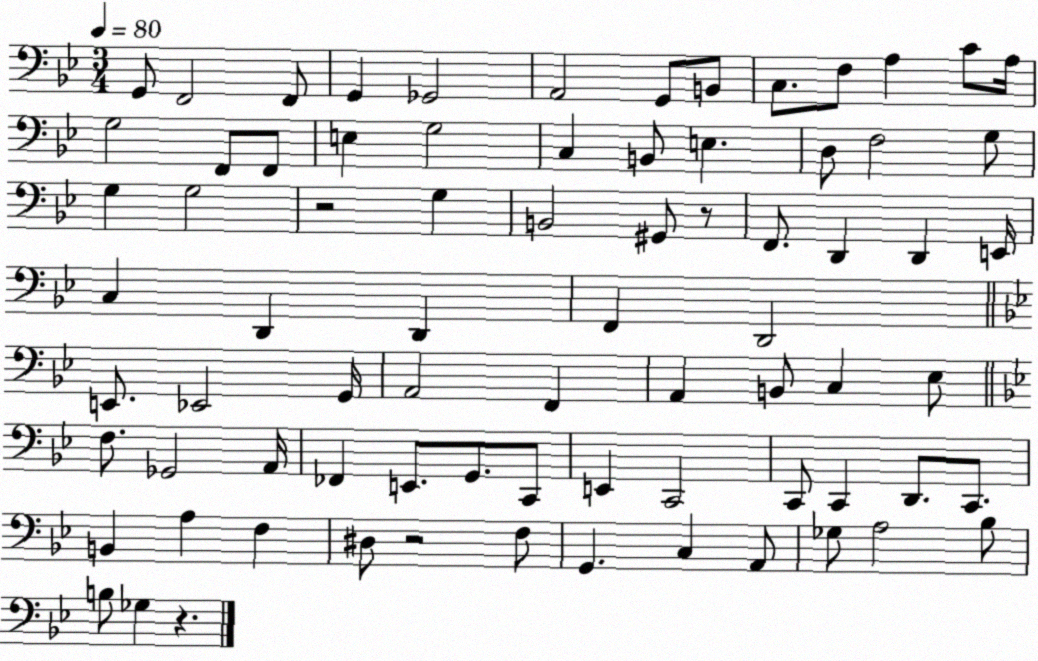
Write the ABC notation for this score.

X:1
T:
M:3/4
L:1/8
Q:1/4=80
K:Bb clef=bass
G,, F,,4 F,, | G,,2 _G,,4 | A,,4 G,, =B,, | C,3/2 F, A,2 C A,/2 |
G,4 F,, F,, | =E,2 G,4 | C,2 =B,, =E,3 | D, F,4 G, |
G,2 G,4 | z4 G,2 | =B,,4 ^G,, z | F,,3/2 D,,2 D,,2 =E,,/2 |
C,2 D,,2 D,,2 | F,,2 D,,4 ||
K:Bb clef=bass
=E,,3/2 _E,,4 G,,/2 | A,,4 F,,2 | A,,2 =B,, C,2 E, ||
K:Bb clef=bass
F,3/2 _G,,4 A,,/2 | _F,,2 =E,,3/2 G,,3/2 C,, | =E,,2 C,,4 | C,, C,,2 D,,3/2 C,,3/2 |
=B,,2 A,2 F,2 | ^D, z4 F, | G,,3 C,2 A,, | _G, A,4 B, |
=B, _G,2 z3 |]